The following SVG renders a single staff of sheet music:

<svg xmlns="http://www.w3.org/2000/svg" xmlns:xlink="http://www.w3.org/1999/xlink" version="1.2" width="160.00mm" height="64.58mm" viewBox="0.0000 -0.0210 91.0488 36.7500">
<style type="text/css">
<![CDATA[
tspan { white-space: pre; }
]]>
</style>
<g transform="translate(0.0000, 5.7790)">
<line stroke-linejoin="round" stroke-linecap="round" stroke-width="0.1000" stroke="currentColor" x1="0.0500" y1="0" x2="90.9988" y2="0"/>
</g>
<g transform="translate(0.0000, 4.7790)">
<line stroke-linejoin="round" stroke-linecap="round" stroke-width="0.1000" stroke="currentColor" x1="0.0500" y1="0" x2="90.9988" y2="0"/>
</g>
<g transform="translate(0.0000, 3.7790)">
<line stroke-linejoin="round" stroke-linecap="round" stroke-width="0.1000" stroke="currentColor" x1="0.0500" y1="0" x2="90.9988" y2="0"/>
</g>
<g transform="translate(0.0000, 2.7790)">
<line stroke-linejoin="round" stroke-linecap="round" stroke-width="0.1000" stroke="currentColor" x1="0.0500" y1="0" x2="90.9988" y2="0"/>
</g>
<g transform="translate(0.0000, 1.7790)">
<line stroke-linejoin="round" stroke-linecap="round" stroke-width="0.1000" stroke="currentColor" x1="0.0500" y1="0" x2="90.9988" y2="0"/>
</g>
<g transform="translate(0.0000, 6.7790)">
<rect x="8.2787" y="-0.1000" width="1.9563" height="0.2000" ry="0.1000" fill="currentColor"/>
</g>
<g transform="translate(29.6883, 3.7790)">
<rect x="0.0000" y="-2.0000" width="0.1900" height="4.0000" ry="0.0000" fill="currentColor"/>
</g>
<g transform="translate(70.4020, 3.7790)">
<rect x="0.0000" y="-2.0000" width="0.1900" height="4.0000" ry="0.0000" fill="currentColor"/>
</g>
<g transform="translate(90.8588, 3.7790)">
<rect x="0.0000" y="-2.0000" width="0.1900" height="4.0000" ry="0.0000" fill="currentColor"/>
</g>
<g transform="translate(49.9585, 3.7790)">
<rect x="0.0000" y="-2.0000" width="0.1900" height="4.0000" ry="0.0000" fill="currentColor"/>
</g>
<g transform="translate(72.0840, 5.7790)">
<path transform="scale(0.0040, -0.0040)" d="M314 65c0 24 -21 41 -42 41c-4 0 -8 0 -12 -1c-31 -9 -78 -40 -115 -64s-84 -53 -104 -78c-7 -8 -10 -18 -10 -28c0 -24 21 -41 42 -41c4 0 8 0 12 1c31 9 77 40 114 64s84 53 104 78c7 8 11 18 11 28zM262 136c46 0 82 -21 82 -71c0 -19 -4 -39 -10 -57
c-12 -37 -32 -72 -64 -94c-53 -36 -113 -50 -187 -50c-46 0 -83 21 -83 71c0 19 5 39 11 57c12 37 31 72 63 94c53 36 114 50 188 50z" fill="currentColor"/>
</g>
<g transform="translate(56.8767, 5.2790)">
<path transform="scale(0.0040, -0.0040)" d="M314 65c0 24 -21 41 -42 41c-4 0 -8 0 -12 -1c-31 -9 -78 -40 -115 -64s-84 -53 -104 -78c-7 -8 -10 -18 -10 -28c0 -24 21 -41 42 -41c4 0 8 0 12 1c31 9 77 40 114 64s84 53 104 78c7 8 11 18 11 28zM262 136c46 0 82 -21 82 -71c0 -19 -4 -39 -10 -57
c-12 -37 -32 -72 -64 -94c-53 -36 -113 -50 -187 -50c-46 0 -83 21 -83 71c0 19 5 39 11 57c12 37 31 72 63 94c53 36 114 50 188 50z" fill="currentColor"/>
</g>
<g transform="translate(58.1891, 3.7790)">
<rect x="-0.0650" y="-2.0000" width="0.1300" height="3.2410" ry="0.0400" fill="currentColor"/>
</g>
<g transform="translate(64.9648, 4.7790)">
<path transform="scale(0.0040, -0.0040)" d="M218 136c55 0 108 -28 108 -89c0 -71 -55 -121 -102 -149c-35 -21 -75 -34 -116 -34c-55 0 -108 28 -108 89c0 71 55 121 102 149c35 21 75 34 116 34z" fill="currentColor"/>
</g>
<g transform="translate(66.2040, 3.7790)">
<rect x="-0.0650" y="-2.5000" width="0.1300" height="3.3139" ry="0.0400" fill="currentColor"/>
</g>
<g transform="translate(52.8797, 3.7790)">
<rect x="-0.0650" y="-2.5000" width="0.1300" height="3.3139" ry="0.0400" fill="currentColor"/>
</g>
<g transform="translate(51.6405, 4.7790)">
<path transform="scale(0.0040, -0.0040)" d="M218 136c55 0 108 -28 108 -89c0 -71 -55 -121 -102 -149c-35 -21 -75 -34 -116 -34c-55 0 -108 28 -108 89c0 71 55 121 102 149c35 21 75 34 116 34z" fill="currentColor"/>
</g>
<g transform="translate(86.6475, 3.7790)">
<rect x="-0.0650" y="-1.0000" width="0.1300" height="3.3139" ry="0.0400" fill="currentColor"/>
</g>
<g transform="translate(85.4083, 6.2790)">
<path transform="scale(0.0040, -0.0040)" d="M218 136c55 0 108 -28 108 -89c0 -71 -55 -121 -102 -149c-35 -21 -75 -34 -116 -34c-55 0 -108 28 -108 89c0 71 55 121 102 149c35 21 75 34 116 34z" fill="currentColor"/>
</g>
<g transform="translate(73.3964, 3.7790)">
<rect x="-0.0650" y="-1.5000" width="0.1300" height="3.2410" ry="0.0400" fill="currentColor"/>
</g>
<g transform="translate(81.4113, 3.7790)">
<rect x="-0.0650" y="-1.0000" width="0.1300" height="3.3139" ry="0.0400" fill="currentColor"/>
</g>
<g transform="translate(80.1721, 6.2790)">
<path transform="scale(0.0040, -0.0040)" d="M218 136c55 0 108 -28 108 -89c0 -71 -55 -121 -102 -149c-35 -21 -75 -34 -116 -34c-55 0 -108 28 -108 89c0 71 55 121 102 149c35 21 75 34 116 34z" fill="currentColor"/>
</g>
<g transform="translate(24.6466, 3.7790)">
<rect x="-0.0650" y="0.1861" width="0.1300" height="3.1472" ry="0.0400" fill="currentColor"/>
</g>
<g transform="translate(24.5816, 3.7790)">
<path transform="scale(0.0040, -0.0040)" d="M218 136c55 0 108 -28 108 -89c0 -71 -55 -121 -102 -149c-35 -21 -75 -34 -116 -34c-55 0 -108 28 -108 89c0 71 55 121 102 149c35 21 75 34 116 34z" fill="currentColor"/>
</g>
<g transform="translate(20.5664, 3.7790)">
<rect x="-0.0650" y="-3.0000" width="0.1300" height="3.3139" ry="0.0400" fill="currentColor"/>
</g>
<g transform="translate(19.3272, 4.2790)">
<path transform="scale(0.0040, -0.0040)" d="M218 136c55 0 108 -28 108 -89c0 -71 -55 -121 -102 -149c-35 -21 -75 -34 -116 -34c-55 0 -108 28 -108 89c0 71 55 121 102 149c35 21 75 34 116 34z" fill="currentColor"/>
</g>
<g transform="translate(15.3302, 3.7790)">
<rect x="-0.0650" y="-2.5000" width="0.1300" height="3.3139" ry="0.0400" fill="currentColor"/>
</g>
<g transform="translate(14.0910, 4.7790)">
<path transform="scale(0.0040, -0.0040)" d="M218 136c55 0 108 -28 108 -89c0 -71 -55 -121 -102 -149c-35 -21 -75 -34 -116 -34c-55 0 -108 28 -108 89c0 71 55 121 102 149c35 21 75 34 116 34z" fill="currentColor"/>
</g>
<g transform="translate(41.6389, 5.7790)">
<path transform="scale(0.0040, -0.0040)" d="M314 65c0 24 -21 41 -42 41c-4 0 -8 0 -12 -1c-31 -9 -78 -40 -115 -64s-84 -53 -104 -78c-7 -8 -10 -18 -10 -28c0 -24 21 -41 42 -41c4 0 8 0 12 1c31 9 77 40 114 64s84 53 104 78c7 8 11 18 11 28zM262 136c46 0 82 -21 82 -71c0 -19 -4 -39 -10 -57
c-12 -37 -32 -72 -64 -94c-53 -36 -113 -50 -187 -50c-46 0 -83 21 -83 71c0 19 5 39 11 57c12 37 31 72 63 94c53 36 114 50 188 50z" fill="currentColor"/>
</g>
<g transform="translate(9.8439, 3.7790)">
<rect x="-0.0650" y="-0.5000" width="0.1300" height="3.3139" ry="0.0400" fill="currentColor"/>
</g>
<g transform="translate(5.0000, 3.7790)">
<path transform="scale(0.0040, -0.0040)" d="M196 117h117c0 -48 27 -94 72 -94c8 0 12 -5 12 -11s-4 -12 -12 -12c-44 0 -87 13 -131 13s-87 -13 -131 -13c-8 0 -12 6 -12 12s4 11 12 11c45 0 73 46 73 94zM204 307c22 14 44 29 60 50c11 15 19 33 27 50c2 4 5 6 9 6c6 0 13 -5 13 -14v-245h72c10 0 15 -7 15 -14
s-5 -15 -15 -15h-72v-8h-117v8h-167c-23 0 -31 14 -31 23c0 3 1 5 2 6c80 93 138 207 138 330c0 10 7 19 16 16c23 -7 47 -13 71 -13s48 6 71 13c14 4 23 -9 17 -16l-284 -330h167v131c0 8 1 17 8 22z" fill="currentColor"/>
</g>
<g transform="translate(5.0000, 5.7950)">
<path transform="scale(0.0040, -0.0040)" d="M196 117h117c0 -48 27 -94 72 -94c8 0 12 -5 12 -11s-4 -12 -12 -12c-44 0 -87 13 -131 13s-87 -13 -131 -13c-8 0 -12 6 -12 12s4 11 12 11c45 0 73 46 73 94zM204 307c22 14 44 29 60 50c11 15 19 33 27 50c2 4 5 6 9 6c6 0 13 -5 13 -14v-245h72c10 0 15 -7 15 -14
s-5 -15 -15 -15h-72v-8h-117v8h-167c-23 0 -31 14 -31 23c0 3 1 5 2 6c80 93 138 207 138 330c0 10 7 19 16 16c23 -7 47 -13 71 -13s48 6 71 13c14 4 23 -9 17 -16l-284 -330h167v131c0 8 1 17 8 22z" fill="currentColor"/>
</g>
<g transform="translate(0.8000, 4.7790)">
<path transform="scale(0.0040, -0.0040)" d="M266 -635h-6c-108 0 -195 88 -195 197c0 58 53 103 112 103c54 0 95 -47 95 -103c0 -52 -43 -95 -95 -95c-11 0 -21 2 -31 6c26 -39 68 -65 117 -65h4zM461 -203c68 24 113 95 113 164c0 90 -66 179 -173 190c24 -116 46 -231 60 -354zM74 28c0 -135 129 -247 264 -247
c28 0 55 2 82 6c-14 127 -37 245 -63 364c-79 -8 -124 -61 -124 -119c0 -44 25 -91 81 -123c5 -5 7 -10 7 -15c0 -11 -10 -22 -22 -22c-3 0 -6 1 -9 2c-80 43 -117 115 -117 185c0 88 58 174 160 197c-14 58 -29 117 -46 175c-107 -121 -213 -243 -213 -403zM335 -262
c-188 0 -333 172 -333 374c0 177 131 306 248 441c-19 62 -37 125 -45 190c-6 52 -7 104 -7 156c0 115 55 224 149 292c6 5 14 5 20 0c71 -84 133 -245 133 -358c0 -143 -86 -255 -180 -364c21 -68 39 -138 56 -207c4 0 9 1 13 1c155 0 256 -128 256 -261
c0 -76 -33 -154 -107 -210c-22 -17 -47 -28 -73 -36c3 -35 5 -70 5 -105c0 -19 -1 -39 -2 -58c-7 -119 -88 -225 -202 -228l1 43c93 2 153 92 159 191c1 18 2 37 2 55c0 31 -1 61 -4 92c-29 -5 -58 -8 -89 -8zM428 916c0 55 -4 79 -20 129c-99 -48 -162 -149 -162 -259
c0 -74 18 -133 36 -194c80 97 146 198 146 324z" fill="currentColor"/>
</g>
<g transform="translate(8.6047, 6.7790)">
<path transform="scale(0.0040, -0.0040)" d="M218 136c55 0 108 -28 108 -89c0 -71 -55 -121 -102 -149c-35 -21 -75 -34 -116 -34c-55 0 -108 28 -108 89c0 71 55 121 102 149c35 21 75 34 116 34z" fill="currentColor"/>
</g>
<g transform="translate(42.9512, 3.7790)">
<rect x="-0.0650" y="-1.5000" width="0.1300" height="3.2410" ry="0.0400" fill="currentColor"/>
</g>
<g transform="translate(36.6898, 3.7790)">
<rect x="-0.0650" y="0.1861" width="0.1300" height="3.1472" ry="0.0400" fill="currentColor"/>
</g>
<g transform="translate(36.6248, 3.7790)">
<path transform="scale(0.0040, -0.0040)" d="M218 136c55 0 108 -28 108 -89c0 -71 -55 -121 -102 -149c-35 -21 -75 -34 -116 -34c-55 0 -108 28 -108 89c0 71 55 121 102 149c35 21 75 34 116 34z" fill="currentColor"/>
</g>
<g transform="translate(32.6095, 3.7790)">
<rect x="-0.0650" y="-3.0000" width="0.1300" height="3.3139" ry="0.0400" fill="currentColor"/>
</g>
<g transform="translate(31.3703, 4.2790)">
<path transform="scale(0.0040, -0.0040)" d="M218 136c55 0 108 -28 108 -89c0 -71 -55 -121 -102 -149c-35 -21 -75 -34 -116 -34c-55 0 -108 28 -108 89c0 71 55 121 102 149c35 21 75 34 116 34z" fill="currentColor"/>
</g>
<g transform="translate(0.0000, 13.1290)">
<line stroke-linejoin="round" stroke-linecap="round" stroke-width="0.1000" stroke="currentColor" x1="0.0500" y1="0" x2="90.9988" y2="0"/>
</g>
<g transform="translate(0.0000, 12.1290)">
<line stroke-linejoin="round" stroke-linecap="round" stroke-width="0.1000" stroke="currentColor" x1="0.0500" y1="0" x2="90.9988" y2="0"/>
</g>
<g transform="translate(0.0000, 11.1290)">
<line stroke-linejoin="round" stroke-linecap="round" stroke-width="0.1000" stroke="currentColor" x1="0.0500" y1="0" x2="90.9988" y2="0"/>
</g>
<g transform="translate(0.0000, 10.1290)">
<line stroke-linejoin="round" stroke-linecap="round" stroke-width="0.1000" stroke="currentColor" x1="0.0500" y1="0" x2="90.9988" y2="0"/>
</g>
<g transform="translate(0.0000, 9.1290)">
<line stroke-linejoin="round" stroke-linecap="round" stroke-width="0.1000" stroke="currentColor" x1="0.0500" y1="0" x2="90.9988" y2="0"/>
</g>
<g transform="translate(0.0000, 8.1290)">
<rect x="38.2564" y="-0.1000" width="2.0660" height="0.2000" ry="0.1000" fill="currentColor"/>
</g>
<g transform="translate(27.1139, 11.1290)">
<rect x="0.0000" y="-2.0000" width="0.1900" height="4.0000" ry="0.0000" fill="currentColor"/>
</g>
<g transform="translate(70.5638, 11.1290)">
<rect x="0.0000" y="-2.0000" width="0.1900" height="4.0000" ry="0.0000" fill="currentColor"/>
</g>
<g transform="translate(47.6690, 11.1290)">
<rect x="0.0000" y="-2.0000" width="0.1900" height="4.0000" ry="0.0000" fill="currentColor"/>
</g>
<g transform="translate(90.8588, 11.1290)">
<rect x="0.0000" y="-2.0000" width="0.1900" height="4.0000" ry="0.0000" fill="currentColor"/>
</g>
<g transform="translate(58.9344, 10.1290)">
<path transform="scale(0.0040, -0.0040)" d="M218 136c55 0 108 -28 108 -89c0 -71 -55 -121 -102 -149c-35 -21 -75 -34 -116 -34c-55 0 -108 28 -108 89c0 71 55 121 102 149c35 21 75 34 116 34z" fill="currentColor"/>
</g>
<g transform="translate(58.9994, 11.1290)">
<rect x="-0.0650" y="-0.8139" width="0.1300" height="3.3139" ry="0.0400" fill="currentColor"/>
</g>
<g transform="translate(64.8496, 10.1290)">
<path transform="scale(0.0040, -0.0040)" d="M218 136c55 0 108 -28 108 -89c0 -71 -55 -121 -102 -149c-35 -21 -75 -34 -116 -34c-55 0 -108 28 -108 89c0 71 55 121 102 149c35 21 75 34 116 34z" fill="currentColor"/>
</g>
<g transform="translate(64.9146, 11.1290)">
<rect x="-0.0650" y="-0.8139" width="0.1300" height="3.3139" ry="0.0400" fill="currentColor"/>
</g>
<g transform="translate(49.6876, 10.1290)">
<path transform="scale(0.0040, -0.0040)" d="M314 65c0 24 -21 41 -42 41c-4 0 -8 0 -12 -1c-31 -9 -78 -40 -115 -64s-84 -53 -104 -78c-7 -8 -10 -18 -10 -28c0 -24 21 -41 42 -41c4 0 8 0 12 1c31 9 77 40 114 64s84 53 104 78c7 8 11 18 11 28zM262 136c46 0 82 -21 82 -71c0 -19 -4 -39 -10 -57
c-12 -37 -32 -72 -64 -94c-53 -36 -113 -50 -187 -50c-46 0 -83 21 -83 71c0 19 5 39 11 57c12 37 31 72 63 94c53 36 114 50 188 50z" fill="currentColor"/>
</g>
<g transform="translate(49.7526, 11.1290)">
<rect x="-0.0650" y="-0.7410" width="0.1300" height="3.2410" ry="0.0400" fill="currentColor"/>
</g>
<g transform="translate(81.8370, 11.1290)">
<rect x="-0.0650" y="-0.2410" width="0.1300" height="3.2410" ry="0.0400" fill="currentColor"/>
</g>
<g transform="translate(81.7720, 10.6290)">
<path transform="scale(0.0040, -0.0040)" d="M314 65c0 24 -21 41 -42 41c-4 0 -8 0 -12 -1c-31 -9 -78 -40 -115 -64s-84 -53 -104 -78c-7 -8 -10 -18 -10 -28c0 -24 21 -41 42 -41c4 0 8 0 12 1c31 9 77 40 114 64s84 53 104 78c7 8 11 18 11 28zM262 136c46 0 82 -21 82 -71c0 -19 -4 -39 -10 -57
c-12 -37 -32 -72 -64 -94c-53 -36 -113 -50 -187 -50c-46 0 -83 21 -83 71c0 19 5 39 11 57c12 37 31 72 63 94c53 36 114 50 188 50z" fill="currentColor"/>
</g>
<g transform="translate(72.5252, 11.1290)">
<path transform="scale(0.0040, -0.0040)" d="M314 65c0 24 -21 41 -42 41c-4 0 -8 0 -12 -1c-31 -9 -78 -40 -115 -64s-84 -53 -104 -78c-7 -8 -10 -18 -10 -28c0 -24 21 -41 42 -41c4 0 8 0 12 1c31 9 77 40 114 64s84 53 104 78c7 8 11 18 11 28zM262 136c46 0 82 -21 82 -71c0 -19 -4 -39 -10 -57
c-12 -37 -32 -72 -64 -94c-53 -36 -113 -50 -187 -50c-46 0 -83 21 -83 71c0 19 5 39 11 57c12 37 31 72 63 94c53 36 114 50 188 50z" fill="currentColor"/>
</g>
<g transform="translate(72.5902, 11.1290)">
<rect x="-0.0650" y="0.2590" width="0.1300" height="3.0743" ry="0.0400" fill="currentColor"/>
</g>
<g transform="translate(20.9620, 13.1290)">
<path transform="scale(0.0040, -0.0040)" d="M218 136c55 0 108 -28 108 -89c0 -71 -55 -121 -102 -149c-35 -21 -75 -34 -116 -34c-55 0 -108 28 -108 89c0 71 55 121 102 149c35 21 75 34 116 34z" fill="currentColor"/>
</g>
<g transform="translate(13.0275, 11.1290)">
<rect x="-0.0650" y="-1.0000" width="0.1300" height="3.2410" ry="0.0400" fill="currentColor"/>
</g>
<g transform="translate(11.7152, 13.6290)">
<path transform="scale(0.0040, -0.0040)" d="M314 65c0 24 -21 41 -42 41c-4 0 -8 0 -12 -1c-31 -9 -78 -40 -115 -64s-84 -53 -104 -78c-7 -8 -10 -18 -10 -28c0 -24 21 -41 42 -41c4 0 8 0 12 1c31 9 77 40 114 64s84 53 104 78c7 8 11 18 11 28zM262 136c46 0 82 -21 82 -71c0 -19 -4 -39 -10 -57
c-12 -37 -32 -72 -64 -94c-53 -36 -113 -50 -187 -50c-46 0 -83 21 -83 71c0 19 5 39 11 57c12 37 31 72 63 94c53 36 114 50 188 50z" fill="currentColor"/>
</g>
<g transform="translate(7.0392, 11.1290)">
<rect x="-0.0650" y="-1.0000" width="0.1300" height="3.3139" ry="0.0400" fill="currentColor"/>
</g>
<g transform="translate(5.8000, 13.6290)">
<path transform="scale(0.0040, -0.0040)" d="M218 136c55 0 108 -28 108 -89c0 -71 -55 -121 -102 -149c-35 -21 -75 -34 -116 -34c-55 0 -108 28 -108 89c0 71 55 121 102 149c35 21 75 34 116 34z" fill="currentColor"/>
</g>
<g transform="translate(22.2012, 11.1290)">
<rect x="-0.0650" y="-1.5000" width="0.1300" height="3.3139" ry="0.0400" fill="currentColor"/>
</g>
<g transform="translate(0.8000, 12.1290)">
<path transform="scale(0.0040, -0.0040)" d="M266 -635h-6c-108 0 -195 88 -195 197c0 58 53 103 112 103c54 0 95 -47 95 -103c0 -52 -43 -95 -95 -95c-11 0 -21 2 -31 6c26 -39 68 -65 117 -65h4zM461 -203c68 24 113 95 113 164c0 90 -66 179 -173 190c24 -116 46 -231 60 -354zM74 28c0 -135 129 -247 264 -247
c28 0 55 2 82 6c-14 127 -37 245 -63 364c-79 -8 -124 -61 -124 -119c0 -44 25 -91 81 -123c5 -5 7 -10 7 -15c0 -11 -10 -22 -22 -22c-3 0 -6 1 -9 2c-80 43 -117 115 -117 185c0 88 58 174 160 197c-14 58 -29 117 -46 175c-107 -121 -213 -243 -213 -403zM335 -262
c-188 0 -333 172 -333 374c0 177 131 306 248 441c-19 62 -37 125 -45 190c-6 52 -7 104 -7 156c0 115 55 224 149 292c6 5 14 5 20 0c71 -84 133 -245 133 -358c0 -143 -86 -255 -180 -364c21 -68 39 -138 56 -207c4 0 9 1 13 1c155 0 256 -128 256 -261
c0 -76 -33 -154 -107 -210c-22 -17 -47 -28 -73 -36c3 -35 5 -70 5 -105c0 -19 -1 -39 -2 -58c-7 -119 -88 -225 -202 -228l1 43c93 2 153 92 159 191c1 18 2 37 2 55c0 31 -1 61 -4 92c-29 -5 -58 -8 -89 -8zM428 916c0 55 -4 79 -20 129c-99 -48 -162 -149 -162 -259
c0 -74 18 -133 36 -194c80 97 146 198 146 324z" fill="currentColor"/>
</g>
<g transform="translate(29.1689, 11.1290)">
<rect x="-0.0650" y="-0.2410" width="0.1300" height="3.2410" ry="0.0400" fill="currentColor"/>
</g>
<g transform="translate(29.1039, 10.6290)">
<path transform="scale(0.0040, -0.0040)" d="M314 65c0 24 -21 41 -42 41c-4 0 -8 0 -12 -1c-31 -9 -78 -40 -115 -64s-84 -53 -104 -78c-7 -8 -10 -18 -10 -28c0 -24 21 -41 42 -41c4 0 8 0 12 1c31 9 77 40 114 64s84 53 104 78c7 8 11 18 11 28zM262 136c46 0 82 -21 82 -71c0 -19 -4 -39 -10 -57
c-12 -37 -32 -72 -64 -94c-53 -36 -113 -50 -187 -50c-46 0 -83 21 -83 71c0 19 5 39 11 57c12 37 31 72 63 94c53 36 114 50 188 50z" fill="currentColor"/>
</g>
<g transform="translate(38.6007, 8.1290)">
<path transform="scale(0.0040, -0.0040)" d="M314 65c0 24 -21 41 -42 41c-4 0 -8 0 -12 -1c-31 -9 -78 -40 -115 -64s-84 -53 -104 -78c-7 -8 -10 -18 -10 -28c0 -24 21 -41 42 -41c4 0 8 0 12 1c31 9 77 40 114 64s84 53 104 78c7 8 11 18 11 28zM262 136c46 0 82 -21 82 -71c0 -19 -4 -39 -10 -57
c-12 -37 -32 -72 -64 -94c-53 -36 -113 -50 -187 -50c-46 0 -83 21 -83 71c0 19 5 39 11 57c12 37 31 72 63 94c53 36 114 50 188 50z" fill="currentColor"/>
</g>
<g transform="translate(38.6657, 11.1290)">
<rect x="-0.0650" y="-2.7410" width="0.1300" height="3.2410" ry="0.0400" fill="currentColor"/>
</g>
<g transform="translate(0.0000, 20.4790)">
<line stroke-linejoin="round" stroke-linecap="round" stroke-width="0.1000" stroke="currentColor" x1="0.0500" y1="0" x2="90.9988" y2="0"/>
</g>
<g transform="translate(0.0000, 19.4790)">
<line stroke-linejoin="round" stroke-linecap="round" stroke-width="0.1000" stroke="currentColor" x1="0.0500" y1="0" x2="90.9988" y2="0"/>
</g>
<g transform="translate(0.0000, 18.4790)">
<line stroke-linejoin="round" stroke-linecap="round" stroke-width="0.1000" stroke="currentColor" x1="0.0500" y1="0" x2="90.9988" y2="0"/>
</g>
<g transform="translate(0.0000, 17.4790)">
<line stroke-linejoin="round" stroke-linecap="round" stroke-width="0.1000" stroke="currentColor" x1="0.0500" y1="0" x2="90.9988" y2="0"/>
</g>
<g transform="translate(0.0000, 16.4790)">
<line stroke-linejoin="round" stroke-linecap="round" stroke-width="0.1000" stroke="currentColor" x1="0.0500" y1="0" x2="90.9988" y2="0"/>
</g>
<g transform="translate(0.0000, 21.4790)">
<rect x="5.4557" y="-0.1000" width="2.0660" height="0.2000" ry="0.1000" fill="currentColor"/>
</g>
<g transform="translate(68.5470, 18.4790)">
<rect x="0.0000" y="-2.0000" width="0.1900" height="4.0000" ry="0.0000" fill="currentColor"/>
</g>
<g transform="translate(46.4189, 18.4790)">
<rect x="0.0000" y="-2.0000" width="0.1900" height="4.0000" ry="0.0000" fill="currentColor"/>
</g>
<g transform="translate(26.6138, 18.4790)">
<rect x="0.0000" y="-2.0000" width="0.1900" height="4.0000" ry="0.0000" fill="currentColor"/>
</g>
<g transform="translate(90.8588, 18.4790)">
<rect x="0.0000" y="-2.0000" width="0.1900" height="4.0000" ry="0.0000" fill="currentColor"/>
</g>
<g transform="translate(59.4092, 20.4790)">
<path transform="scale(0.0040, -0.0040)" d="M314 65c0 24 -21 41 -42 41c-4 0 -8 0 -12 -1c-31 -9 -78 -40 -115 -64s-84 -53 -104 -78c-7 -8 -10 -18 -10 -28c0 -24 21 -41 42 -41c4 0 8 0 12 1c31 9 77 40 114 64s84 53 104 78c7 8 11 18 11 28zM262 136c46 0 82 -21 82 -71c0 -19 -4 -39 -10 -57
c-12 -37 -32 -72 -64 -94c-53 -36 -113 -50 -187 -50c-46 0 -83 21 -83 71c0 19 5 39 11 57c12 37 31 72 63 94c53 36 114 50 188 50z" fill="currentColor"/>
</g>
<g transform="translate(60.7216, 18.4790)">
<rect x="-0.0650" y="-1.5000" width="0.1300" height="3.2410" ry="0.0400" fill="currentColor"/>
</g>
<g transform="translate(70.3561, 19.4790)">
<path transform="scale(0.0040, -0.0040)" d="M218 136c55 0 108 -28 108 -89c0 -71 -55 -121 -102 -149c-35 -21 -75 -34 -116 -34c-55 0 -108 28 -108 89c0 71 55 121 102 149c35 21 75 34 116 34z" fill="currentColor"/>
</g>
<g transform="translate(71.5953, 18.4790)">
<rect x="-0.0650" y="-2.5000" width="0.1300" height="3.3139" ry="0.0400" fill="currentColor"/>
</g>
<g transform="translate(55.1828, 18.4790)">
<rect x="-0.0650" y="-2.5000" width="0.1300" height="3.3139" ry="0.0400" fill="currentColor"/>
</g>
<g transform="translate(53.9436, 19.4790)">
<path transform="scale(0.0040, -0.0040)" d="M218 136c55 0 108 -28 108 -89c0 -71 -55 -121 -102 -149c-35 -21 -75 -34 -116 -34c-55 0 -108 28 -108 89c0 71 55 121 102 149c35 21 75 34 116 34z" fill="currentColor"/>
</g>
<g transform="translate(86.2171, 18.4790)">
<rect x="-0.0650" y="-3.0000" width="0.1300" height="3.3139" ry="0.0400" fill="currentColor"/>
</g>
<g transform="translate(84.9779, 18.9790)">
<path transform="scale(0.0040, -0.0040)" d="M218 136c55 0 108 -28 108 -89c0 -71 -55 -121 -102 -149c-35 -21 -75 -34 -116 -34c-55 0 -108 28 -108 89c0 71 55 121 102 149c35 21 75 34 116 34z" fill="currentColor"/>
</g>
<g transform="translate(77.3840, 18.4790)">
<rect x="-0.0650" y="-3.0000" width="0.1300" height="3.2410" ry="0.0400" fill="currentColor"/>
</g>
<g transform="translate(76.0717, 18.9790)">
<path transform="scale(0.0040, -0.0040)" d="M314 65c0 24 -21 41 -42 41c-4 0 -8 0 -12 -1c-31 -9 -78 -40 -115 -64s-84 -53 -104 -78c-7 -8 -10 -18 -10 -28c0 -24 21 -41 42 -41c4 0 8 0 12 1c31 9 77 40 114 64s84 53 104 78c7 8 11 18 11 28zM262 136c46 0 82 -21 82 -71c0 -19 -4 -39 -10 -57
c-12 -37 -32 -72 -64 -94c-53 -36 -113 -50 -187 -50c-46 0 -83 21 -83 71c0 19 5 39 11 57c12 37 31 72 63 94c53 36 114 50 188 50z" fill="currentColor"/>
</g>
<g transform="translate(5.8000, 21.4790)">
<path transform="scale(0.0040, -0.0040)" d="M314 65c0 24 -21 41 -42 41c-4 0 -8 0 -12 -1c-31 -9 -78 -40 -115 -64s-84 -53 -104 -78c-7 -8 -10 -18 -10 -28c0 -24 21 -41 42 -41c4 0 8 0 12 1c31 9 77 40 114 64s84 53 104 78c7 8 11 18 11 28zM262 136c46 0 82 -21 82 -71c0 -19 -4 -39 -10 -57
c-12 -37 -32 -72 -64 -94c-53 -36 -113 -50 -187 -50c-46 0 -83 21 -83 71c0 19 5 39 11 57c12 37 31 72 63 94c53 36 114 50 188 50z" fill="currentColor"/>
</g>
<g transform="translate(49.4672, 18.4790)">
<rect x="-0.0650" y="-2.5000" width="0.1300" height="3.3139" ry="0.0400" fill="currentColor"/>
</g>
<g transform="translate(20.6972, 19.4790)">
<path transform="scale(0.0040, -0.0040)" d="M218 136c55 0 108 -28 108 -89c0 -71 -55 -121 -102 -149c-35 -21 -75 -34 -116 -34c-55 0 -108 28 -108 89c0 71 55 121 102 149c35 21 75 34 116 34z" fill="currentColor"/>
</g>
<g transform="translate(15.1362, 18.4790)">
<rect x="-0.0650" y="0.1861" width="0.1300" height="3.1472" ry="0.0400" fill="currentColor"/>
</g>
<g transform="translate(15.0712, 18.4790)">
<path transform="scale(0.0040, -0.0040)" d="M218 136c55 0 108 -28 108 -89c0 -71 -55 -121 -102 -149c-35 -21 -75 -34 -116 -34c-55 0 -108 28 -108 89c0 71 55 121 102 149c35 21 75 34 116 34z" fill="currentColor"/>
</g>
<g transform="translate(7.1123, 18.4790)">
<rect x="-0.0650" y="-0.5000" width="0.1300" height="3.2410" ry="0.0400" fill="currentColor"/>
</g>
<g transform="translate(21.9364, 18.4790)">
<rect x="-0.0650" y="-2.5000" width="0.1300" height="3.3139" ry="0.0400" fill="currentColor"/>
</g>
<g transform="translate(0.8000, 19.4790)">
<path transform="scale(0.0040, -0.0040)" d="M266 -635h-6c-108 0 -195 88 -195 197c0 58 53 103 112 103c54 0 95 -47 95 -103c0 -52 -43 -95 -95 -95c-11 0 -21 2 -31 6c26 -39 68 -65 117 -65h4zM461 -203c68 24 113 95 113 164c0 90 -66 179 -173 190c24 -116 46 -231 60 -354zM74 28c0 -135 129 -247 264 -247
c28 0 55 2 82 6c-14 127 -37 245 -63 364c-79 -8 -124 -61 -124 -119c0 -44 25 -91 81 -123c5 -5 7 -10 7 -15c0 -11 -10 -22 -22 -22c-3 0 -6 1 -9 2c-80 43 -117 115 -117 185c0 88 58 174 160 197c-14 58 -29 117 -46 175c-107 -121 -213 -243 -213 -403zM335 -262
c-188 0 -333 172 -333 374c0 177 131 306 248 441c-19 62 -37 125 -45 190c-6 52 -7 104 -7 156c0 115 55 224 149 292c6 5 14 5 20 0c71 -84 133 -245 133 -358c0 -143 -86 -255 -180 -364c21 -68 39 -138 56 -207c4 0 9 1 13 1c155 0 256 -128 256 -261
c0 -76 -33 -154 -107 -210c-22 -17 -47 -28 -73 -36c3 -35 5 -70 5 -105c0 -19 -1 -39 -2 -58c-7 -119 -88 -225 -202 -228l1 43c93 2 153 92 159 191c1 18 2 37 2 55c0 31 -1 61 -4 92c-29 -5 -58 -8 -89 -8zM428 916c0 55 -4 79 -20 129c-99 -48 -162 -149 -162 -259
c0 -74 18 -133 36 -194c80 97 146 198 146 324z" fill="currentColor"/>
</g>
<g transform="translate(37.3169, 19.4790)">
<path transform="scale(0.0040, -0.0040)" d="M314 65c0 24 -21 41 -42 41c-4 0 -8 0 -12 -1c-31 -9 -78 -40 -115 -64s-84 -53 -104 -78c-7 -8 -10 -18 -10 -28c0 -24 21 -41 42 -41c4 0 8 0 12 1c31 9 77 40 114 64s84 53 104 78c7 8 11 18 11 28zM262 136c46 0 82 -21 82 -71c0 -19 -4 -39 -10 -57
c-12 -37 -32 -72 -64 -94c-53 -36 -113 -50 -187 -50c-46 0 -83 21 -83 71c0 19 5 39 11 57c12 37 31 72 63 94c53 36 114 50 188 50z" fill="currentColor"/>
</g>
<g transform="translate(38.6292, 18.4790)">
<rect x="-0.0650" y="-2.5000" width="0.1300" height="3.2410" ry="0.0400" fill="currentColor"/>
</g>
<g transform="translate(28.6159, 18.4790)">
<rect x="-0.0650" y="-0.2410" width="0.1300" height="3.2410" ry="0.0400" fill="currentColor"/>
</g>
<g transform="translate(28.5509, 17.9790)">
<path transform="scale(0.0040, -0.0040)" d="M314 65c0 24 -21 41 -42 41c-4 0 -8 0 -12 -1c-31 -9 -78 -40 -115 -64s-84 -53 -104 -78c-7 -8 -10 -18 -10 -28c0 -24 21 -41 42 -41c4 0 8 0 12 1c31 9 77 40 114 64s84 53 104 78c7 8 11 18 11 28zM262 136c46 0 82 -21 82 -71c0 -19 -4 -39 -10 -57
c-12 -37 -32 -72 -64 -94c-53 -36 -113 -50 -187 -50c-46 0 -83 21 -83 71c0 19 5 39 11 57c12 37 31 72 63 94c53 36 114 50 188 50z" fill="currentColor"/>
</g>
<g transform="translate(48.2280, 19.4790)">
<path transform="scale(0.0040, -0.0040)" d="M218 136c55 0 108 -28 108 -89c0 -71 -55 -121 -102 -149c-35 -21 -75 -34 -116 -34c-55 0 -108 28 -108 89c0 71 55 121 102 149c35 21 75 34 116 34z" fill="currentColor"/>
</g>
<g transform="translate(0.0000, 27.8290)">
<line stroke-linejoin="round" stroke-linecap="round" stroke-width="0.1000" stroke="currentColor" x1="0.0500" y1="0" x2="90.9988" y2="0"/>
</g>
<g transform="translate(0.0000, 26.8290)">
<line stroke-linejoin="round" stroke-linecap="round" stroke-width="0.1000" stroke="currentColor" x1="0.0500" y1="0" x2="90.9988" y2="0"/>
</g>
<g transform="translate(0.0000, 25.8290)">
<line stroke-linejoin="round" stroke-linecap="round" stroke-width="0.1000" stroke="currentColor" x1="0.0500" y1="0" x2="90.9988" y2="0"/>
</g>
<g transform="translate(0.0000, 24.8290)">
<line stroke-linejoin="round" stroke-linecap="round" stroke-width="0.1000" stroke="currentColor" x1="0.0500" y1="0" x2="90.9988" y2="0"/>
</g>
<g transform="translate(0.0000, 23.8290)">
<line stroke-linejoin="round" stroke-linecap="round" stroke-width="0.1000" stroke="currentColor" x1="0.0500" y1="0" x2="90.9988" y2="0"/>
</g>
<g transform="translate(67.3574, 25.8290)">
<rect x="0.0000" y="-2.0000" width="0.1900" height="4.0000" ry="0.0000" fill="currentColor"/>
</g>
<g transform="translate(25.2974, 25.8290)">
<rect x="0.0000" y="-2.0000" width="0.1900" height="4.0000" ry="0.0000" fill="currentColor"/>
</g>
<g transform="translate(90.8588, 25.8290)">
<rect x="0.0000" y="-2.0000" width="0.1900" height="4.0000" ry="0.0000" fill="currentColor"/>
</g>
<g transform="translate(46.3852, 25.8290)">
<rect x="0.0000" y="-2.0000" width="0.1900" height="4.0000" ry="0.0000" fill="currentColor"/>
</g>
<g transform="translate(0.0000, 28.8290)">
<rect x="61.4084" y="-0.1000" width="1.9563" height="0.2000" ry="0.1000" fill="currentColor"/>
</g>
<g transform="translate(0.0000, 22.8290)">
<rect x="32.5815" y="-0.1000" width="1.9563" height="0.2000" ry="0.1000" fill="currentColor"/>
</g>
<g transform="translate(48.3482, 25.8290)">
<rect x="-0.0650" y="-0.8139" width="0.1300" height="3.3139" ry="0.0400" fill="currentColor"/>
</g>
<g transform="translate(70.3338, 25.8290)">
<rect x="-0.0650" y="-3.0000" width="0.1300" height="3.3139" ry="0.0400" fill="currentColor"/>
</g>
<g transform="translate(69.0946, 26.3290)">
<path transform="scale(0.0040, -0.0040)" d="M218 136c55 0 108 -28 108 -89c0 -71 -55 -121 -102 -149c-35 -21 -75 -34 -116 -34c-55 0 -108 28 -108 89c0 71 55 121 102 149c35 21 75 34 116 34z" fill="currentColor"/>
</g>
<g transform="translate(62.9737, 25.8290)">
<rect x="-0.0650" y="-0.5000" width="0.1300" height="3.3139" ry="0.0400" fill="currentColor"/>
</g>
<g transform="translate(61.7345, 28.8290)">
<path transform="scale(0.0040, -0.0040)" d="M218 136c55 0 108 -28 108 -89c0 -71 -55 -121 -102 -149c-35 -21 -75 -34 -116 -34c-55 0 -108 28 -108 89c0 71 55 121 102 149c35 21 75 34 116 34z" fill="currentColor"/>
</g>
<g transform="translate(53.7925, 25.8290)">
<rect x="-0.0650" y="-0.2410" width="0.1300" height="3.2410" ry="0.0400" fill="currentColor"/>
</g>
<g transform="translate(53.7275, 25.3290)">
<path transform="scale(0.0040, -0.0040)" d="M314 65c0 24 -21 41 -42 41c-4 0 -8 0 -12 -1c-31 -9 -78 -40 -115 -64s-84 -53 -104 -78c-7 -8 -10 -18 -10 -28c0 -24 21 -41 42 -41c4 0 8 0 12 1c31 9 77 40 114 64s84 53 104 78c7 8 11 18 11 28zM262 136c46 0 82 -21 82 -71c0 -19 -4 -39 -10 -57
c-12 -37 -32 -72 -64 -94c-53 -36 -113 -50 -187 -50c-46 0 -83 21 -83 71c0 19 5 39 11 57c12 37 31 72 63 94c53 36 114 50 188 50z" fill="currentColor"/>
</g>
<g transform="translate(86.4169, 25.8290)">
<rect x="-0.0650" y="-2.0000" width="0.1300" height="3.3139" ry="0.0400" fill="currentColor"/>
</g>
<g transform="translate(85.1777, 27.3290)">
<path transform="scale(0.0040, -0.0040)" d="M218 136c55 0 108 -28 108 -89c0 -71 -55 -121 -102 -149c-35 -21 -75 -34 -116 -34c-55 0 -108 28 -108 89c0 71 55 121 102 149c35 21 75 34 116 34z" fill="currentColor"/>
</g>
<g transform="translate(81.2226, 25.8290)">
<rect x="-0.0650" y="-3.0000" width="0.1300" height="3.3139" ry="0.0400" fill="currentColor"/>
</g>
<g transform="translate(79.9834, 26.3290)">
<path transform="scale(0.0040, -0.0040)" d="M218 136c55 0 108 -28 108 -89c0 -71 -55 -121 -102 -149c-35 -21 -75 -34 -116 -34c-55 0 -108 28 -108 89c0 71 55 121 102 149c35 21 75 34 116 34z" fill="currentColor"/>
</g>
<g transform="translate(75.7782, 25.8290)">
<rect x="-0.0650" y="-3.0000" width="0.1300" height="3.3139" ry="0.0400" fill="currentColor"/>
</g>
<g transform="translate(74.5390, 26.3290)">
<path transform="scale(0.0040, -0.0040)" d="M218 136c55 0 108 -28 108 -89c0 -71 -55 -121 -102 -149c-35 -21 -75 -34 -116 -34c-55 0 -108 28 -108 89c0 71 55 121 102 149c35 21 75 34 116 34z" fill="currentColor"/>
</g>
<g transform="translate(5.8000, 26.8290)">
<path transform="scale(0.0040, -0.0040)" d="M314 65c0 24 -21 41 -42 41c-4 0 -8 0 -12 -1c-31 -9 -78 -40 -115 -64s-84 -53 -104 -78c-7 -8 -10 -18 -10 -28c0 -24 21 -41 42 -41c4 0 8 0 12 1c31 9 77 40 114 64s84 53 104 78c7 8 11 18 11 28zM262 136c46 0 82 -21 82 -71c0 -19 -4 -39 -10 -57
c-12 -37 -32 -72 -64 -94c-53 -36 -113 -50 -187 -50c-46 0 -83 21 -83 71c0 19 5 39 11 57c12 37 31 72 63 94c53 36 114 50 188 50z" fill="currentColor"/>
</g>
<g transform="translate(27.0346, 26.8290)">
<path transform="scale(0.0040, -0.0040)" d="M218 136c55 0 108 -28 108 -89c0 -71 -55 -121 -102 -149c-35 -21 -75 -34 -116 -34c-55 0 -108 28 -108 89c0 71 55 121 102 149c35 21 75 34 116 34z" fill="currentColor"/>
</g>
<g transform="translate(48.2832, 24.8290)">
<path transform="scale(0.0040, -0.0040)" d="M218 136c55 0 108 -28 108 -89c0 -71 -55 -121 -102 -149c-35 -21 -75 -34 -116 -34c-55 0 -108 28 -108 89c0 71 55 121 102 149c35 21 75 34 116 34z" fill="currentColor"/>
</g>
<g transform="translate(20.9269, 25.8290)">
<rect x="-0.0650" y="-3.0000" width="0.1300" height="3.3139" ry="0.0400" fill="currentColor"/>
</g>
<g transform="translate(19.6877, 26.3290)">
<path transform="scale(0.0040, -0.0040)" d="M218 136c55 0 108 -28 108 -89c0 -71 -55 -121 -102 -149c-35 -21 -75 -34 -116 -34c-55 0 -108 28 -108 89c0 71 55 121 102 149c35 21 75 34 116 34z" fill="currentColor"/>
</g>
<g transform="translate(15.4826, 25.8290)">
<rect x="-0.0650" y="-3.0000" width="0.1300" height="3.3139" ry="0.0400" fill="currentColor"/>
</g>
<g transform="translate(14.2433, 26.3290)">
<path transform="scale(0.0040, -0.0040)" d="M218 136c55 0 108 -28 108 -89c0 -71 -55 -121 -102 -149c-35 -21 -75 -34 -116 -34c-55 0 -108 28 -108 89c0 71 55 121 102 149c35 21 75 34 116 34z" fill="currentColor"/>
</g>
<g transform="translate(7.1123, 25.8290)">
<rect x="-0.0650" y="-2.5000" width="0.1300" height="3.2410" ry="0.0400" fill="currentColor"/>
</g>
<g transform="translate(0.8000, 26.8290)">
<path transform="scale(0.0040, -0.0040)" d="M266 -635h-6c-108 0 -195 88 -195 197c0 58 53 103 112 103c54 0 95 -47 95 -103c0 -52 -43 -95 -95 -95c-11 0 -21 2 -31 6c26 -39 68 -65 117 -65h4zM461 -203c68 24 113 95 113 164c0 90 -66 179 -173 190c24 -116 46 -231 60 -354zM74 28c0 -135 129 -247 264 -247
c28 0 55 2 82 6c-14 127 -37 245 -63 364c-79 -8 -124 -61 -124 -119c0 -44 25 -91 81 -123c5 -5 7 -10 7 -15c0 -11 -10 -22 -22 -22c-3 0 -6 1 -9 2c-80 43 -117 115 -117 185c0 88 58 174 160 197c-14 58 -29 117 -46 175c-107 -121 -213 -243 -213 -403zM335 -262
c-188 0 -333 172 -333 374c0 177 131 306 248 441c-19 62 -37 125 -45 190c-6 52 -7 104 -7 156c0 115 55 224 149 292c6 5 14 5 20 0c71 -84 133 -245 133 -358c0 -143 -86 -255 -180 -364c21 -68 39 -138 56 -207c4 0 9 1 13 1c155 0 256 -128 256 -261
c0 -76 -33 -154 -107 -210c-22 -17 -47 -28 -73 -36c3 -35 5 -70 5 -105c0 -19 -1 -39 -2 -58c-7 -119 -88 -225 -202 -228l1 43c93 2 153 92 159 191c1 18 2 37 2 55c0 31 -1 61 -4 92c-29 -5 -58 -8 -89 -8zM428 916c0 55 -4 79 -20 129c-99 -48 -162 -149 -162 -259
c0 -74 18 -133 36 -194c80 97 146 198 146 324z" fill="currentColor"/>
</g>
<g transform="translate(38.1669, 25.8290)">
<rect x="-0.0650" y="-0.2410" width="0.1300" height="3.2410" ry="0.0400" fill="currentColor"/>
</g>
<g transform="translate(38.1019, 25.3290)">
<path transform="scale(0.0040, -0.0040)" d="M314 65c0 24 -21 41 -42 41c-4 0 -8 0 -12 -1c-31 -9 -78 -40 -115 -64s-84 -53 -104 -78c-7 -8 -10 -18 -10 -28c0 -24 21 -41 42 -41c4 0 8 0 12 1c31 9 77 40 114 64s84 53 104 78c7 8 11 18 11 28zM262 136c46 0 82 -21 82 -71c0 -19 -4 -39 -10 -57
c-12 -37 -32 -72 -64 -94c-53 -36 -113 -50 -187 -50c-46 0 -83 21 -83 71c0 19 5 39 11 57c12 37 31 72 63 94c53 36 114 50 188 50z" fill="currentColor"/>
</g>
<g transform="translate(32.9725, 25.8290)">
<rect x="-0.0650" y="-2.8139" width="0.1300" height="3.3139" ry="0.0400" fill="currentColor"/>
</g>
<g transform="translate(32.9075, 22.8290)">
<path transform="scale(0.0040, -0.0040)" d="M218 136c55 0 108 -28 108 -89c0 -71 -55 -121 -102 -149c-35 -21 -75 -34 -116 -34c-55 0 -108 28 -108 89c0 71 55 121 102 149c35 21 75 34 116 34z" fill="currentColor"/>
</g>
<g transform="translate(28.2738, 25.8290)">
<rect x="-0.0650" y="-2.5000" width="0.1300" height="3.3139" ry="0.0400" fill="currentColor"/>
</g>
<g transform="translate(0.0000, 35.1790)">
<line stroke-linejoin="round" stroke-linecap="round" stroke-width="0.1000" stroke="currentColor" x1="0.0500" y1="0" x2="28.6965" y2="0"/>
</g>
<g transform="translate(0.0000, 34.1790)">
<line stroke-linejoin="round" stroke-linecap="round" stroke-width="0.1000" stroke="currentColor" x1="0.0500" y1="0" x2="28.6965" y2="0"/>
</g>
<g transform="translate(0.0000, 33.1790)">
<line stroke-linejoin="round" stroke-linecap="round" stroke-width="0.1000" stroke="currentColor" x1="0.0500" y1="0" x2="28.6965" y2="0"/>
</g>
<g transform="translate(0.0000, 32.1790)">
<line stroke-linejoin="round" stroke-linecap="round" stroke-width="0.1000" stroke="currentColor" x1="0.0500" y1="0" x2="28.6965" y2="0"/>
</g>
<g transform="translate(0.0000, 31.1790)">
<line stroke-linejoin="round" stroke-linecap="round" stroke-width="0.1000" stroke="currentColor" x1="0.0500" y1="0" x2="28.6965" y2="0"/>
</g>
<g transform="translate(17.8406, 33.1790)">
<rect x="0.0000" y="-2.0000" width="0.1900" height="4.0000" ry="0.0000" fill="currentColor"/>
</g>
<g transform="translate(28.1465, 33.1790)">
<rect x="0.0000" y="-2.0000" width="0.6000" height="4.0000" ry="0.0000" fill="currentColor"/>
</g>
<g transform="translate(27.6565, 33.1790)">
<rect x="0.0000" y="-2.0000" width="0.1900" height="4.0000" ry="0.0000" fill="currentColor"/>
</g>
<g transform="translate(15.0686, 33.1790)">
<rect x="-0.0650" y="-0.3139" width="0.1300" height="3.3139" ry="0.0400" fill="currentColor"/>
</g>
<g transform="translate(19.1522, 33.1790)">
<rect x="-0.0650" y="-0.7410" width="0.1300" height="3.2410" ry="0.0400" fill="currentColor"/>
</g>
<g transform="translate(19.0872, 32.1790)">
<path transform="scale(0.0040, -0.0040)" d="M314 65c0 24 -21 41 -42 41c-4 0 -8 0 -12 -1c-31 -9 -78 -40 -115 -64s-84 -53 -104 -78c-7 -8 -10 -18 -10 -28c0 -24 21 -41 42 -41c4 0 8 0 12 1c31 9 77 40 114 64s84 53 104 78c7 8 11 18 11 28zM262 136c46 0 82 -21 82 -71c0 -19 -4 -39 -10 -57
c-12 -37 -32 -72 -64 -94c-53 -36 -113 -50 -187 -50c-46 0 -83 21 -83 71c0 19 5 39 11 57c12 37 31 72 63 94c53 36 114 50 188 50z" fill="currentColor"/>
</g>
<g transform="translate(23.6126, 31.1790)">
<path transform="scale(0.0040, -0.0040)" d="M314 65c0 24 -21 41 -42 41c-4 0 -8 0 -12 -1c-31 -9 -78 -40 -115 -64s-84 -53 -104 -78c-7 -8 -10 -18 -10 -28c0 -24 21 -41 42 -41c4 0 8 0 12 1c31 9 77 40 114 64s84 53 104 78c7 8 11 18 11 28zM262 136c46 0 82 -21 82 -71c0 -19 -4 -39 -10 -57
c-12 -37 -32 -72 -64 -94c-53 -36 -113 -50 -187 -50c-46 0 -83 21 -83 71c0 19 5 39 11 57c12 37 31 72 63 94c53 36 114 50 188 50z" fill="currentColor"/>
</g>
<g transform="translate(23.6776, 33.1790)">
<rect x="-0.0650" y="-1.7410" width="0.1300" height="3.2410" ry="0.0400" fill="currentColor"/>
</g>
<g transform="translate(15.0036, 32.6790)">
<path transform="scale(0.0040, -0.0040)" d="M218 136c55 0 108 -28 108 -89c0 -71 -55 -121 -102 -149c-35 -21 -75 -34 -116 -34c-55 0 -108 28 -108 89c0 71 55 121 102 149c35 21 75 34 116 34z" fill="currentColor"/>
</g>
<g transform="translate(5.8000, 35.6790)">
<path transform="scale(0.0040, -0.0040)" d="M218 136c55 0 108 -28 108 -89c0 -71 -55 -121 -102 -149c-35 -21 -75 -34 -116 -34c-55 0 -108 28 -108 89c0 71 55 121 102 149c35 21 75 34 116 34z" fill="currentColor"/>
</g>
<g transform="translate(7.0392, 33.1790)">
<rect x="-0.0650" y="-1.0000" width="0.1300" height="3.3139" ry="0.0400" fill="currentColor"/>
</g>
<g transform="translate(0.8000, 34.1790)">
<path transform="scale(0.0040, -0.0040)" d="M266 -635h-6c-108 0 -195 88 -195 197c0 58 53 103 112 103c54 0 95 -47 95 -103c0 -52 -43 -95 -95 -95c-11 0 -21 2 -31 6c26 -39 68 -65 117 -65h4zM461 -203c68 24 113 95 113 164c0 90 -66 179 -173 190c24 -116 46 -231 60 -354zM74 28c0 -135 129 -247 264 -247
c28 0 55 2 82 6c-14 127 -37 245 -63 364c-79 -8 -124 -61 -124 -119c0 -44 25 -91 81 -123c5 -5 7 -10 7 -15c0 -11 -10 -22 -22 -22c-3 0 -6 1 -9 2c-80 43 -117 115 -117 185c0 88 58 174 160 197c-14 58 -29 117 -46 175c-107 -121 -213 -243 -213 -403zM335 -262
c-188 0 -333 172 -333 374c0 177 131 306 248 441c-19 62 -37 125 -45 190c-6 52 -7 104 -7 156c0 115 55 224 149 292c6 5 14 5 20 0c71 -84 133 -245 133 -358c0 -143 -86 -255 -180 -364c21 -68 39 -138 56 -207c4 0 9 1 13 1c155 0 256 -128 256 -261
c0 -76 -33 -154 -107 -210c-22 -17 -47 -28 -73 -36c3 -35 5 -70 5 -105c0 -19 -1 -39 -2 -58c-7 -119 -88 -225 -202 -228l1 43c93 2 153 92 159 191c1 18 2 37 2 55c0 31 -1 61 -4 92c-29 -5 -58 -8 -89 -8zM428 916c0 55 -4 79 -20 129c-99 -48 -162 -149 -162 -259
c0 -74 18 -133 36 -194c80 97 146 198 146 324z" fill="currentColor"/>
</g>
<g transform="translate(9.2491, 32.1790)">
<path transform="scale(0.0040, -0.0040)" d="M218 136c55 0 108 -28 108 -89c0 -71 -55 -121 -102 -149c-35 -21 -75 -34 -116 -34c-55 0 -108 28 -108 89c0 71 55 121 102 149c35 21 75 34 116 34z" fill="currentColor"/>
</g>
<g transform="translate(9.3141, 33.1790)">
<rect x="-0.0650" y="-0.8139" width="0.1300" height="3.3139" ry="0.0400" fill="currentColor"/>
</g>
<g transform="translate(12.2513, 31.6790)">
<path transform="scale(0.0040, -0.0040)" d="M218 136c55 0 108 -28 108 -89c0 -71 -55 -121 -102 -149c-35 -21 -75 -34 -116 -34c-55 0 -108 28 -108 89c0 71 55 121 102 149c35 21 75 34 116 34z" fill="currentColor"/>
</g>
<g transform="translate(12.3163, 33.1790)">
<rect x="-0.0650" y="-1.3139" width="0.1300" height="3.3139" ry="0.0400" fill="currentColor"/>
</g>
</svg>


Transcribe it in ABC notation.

X:1
T:
M:4/4
L:1/8
K:C
C2 G2 A2 B2 | A2 B2 E4 | G2 F4 G2 | E4 D2 D2 |
D2 D4 E2 | c4 a4 | d4 d2 d2 | B4 c4 |
C4 B2 G2 | c4 G4 | G2 G2 E4 | G2 A4 A2 |
G4 A2 A2 | G2 a2 c4 | d2 c4 C2 | A2 A2 A2 F2 |
D2 d2 e2 c2 | d4 f4 |]